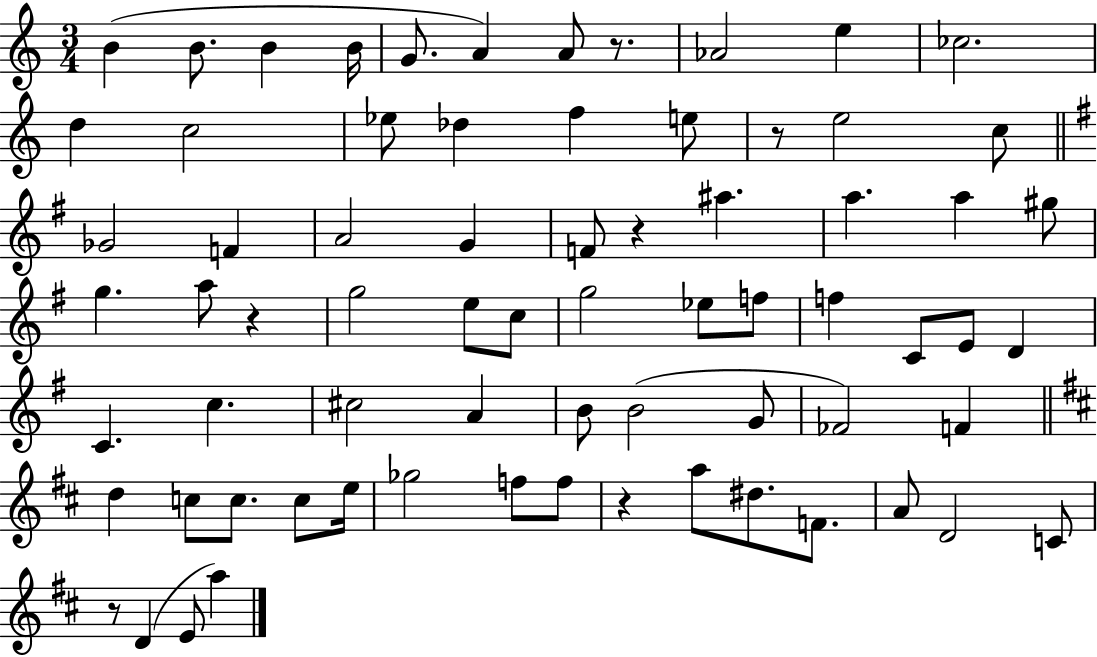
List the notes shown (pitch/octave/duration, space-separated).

B4/q B4/e. B4/q B4/s G4/e. A4/q A4/e R/e. Ab4/h E5/q Cb5/h. D5/q C5/h Eb5/e Db5/q F5/q E5/e R/e E5/h C5/e Gb4/h F4/q A4/h G4/q F4/e R/q A#5/q. A5/q. A5/q G#5/e G5/q. A5/e R/q G5/h E5/e C5/e G5/h Eb5/e F5/e F5/q C4/e E4/e D4/q C4/q. C5/q. C#5/h A4/q B4/e B4/h G4/e Fb4/h F4/q D5/q C5/e C5/e. C5/e E5/s Gb5/h F5/e F5/e R/q A5/e D#5/e. F4/e. A4/e D4/h C4/e R/e D4/q E4/e A5/q